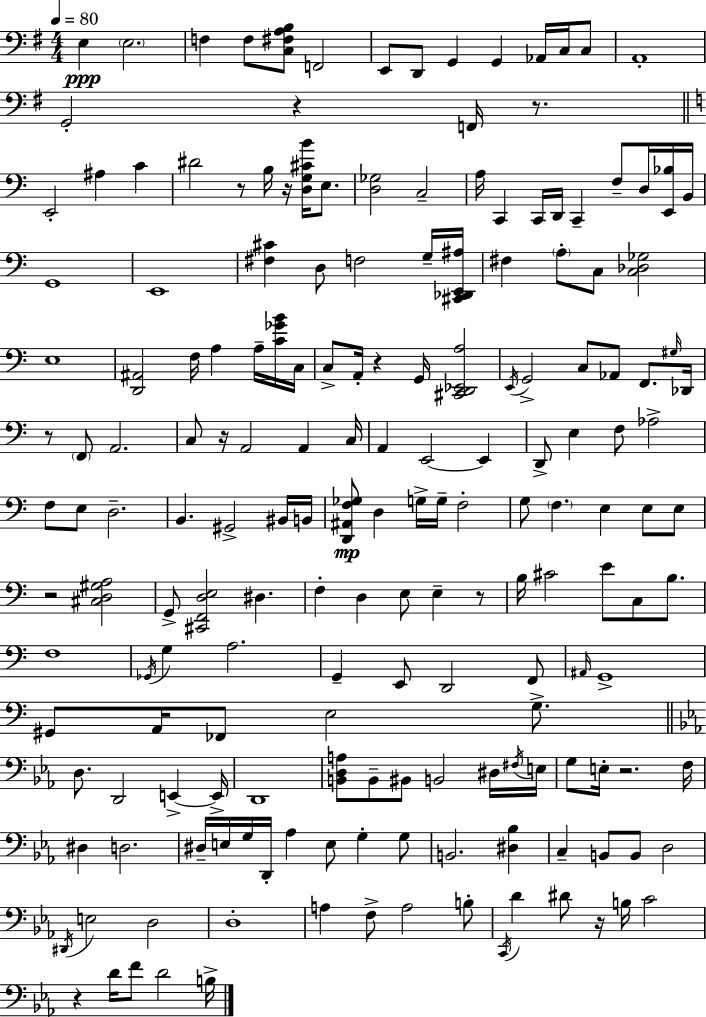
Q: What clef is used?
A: bass